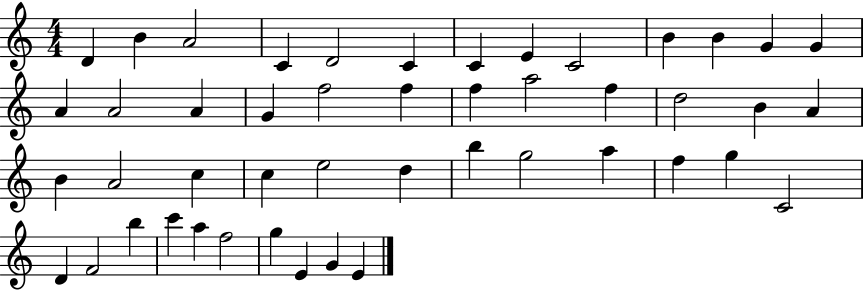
D4/q B4/q A4/h C4/q D4/h C4/q C4/q E4/q C4/h B4/q B4/q G4/q G4/q A4/q A4/h A4/q G4/q F5/h F5/q F5/q A5/h F5/q D5/h B4/q A4/q B4/q A4/h C5/q C5/q E5/h D5/q B5/q G5/h A5/q F5/q G5/q C4/h D4/q F4/h B5/q C6/q A5/q F5/h G5/q E4/q G4/q E4/q